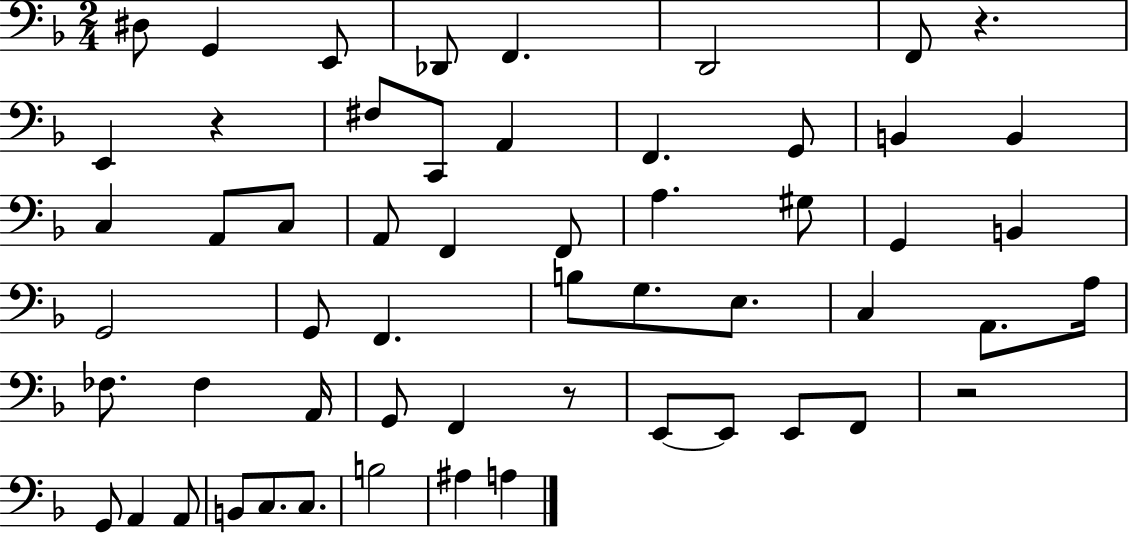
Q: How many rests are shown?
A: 4